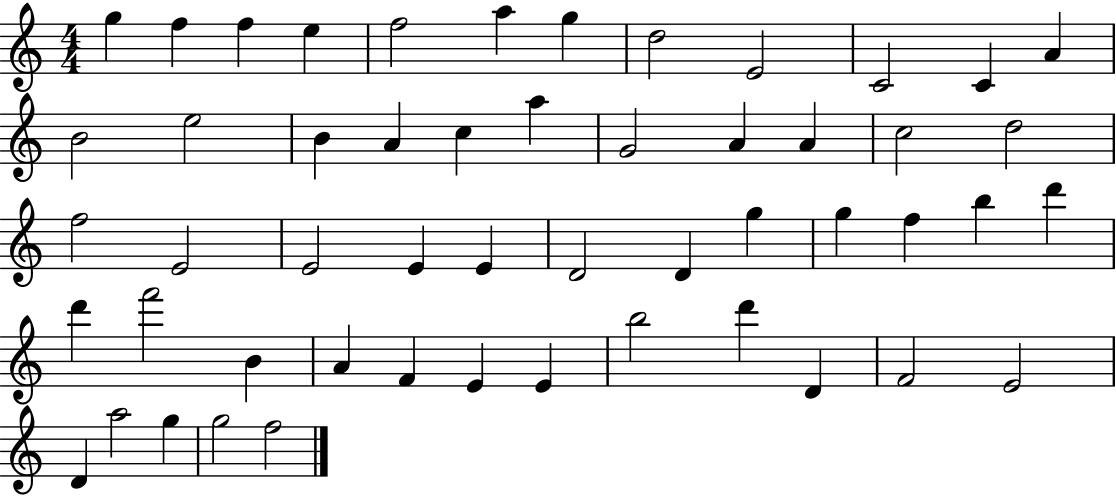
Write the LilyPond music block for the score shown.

{
  \clef treble
  \numericTimeSignature
  \time 4/4
  \key c \major
  g''4 f''4 f''4 e''4 | f''2 a''4 g''4 | d''2 e'2 | c'2 c'4 a'4 | \break b'2 e''2 | b'4 a'4 c''4 a''4 | g'2 a'4 a'4 | c''2 d''2 | \break f''2 e'2 | e'2 e'4 e'4 | d'2 d'4 g''4 | g''4 f''4 b''4 d'''4 | \break d'''4 f'''2 b'4 | a'4 f'4 e'4 e'4 | b''2 d'''4 d'4 | f'2 e'2 | \break d'4 a''2 g''4 | g''2 f''2 | \bar "|."
}